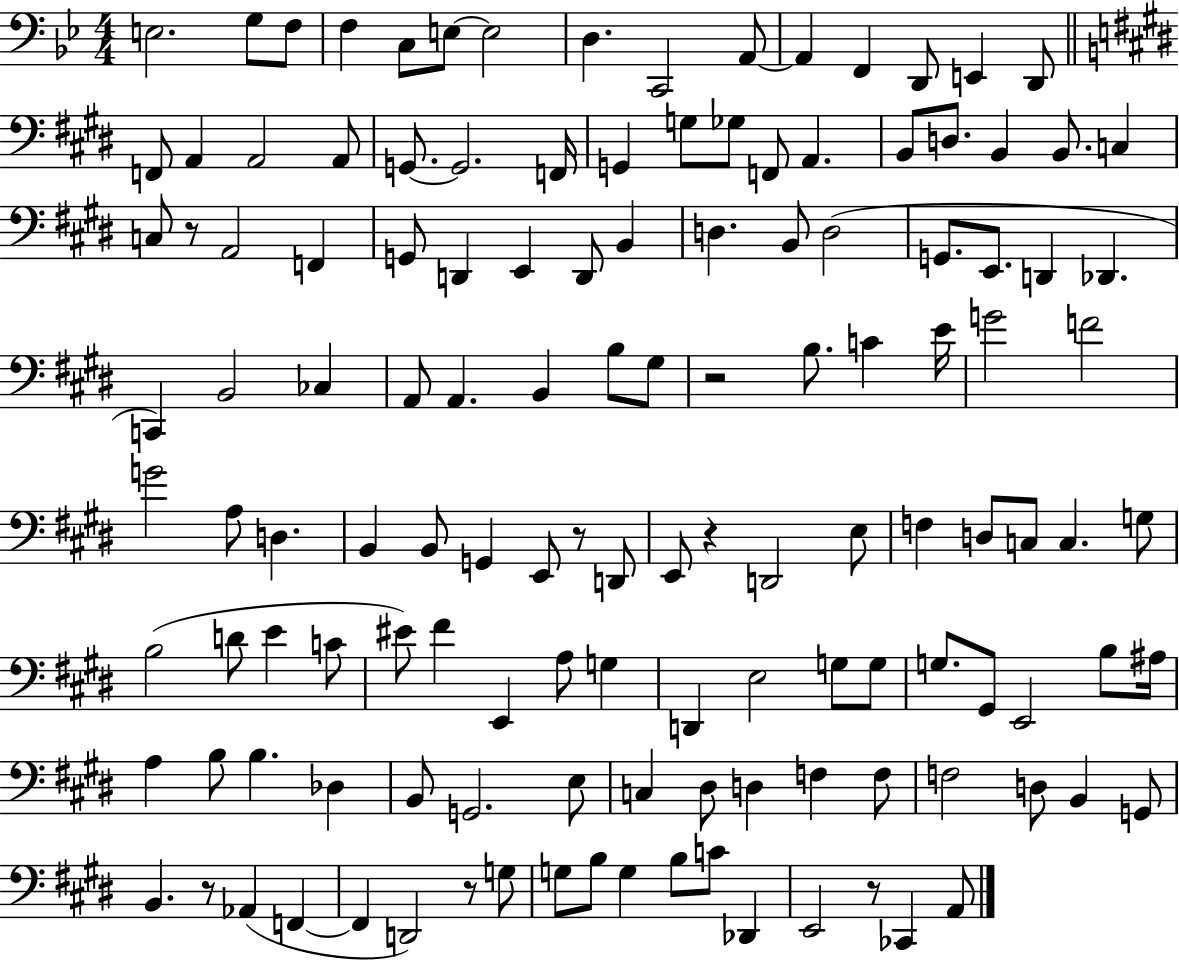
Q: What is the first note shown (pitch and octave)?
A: E3